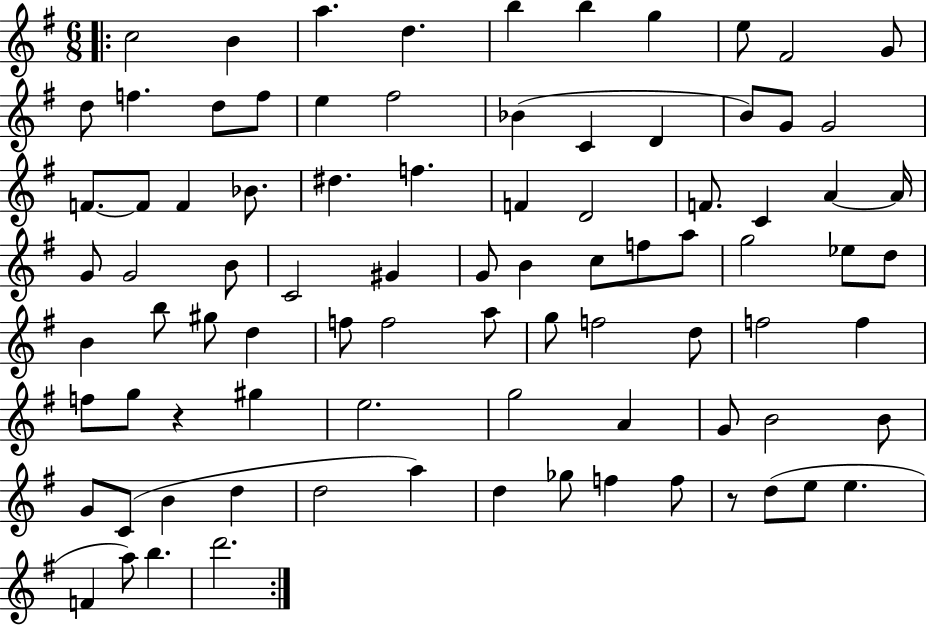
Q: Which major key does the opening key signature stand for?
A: G major